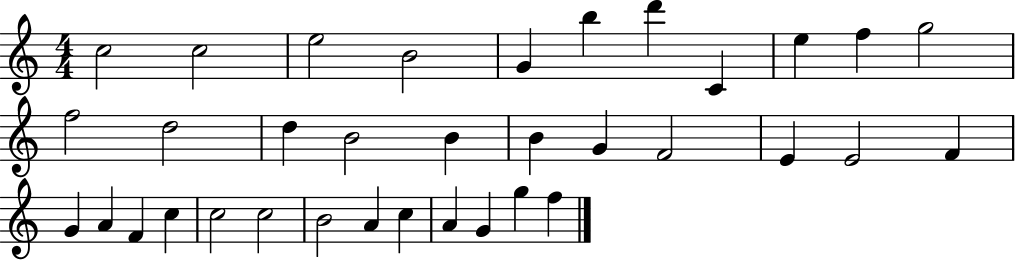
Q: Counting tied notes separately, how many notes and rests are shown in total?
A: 35